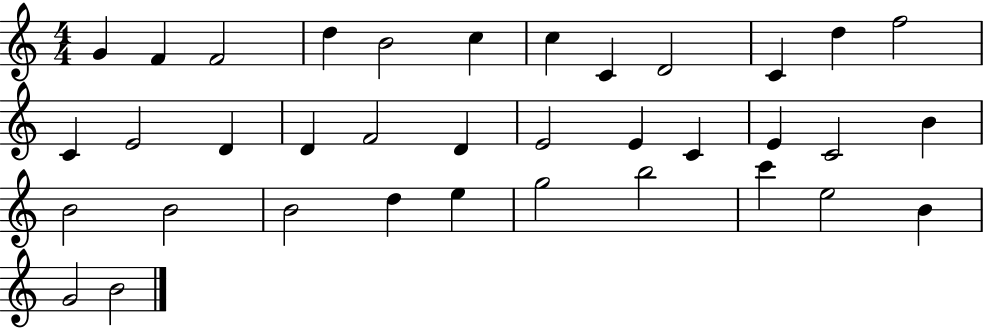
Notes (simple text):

G4/q F4/q F4/h D5/q B4/h C5/q C5/q C4/q D4/h C4/q D5/q F5/h C4/q E4/h D4/q D4/q F4/h D4/q E4/h E4/q C4/q E4/q C4/h B4/q B4/h B4/h B4/h D5/q E5/q G5/h B5/h C6/q E5/h B4/q G4/h B4/h